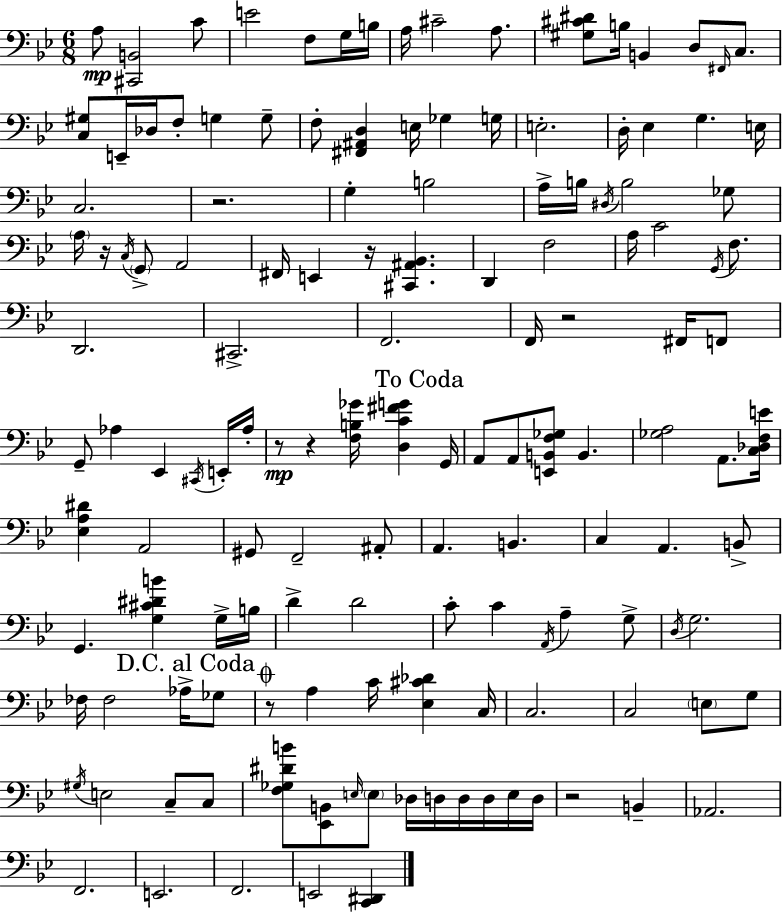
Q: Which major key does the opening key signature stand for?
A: Bb major